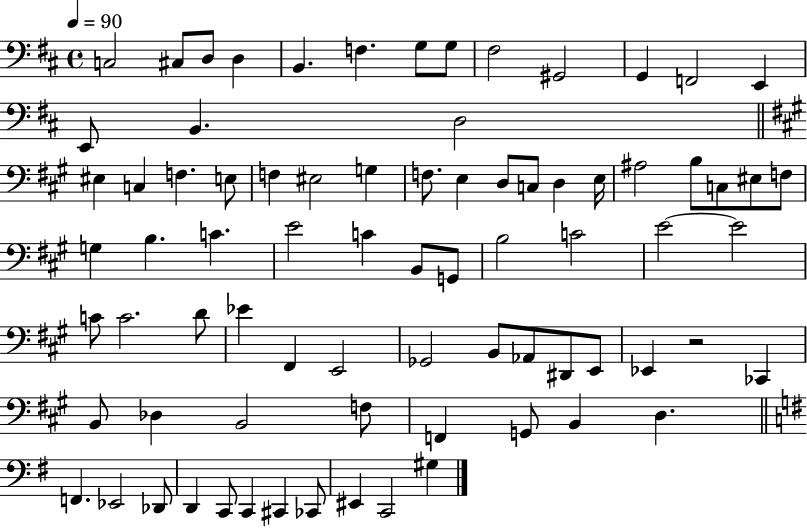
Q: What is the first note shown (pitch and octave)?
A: C3